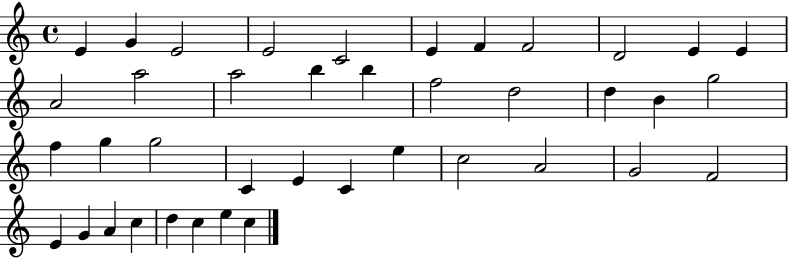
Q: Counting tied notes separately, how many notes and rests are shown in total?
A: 40